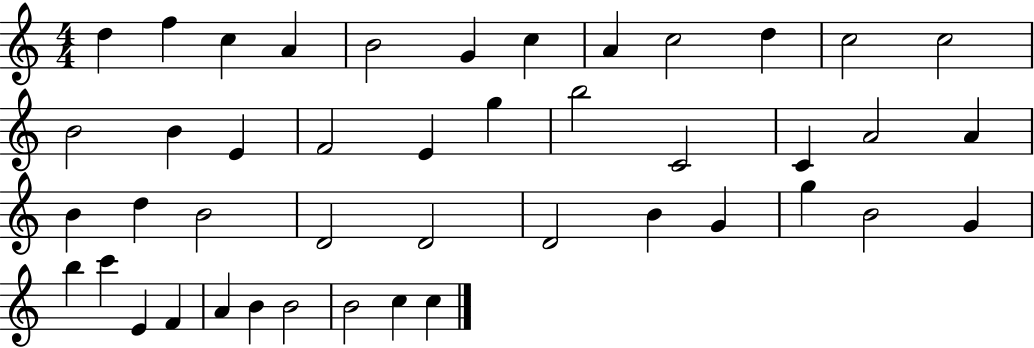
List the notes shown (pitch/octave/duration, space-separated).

D5/q F5/q C5/q A4/q B4/h G4/q C5/q A4/q C5/h D5/q C5/h C5/h B4/h B4/q E4/q F4/h E4/q G5/q B5/h C4/h C4/q A4/h A4/q B4/q D5/q B4/h D4/h D4/h D4/h B4/q G4/q G5/q B4/h G4/q B5/q C6/q E4/q F4/q A4/q B4/q B4/h B4/h C5/q C5/q